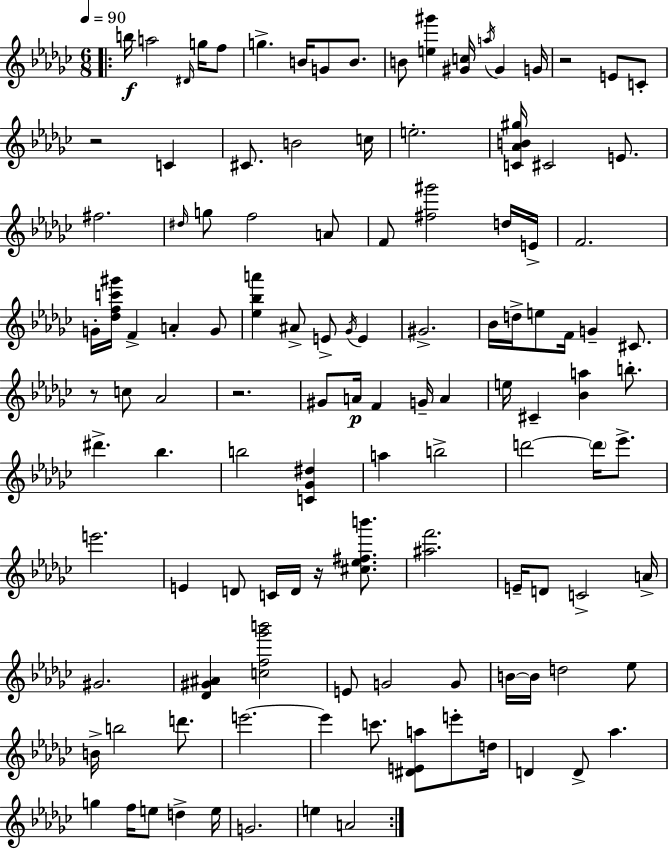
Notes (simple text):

B5/s A5/h {D#4/s} G5/s F5/e G5/q. B4/s G4/e B4/e. B4/e [E5,G#6]/q [G#4,C5]/s {A5/s} G#4/q G4/s R/h E4/e C4/e R/h C4/q C#4/e. B4/h C5/s E5/h. [C4,Ab4,B4,G#5]/s C#4/h E4/e. F#5/h. {D#5/s} G5/e F5/h A4/e F4/e [F#5,G#6]/h D5/s E4/s F4/h. G4/s [Db5,F5,C6,G#6]/s F4/q A4/q G4/e [Eb5,Bb5,A6]/q A#4/e E4/e {Gb4/s} E4/q G#4/h. Bb4/s D5/s E5/e F4/s G4/q C#4/e. R/e C5/e Ab4/h R/h. G#4/e A4/s F4/q G4/s A4/q E5/s C#4/q [Bb4,A5]/q B5/e. D#6/q. Bb5/q. B5/h [C4,Gb4,D#5]/q A5/q B5/h D6/h D6/s Eb6/e. E6/h. E4/q D4/e C4/s D4/s R/s [C#5,Eb5,F#5,B6]/e. [A#5,F6]/h. E4/s D4/e C4/h A4/s G#4/h. [Db4,G#4,A#4]/q [C5,F5,Gb6,B6]/h E4/e G4/h G4/e B4/s B4/s D5/h Eb5/e B4/s B5/h D6/e. E6/h. E6/q C6/e. [D#4,E4,A5]/e E6/e D5/s D4/q D4/e Ab5/q. G5/q F5/s E5/e D5/q E5/s G4/h. E5/q A4/h